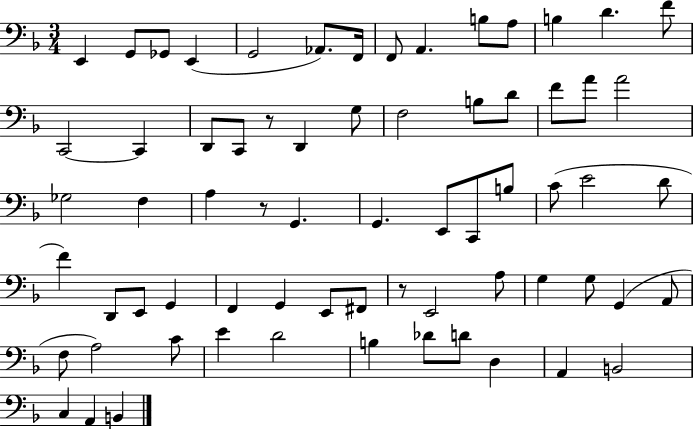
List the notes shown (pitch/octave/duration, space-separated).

E2/q G2/e Gb2/e E2/q G2/h Ab2/e. F2/s F2/e A2/q. B3/e A3/e B3/q D4/q. F4/e C2/h C2/q D2/e C2/e R/e D2/q G3/e F3/h B3/e D4/e F4/e A4/e A4/h Gb3/h F3/q A3/q R/e G2/q. G2/q. E2/e C2/e B3/e C4/e E4/h D4/e F4/q D2/e E2/e G2/q F2/q G2/q E2/e F#2/e R/e E2/h A3/e G3/q G3/e G2/q A2/e F3/e A3/h C4/e E4/q D4/h B3/q Db4/e D4/e D3/q A2/q B2/h C3/q A2/q B2/q